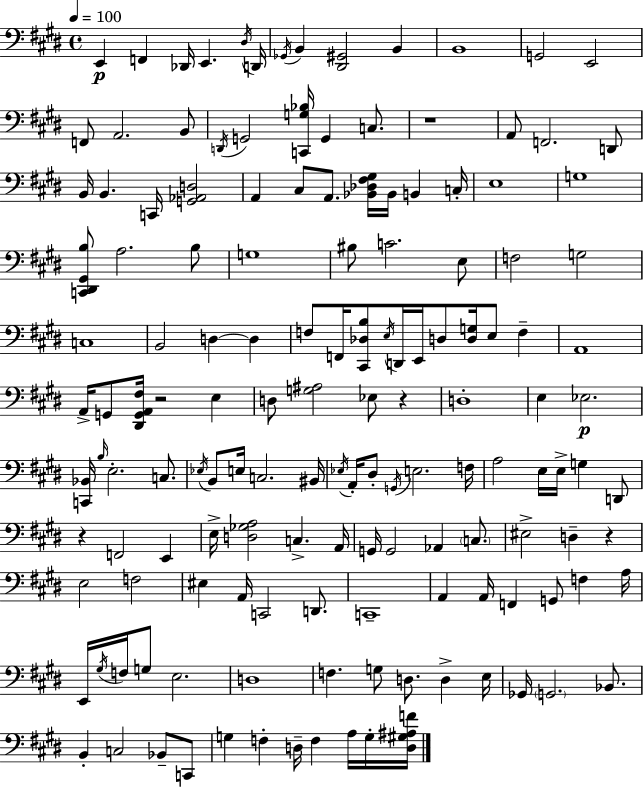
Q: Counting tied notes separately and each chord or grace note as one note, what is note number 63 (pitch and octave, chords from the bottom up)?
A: G2